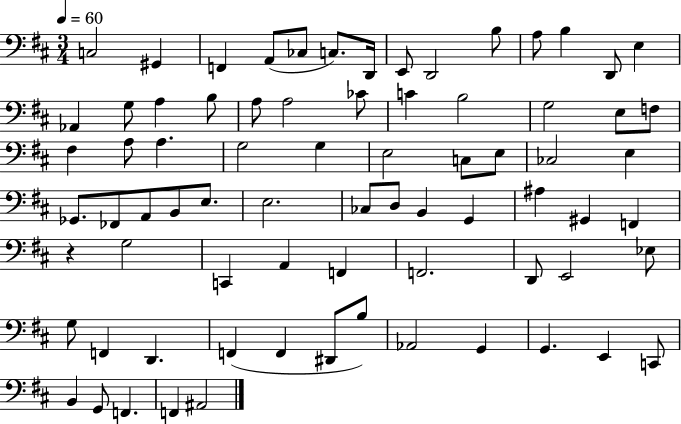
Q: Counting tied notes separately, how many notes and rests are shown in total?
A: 75